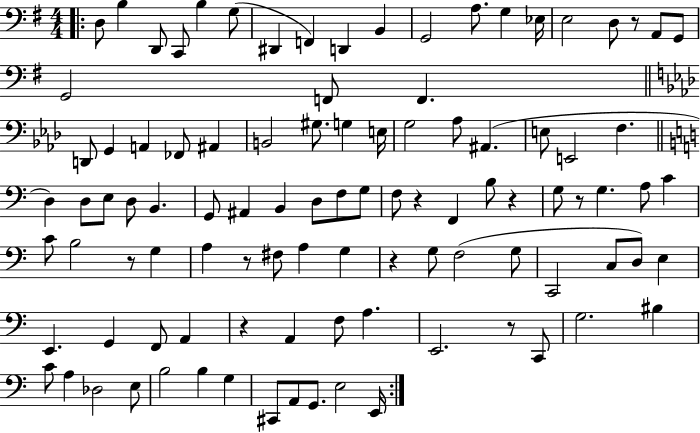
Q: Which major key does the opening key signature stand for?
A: G major